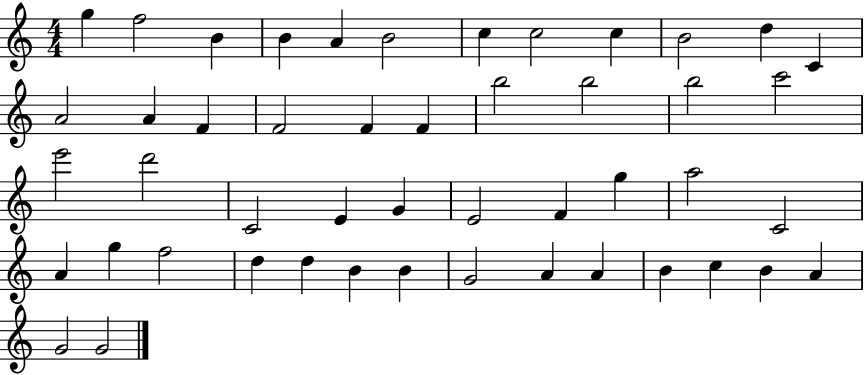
X:1
T:
M:4/4
L:1/8
K:C
g2 f4 B2 | B2 A2 B4 | c2 c4 c2 | B4 d2 C2 |
A4 A2 F2 | F4 F2 F2 | b4 b4 | b4 c'4 |
e'4 d'4 | C4 E2 G2 | E4 F2 g2 | a4 C4 |
A2 g2 f4 | d2 d2 B2 B2 | G4 A2 A2 | B2 c2 B2 A2 |
G4 G4 |]